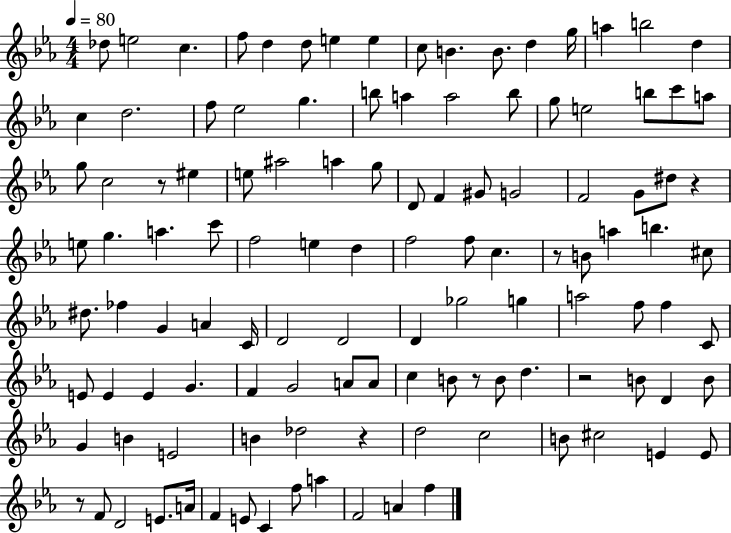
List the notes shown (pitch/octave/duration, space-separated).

Db5/e E5/h C5/q. F5/e D5/q D5/e E5/q E5/q C5/e B4/q. B4/e. D5/q G5/s A5/q B5/h D5/q C5/q D5/h. F5/e Eb5/h G5/q. B5/e A5/q A5/h B5/e G5/e E5/h B5/e C6/e A5/e G5/e C5/h R/e E#5/q E5/e A#5/h A5/q G5/e D4/e F4/q G#4/e G4/h F4/h G4/e D#5/e R/q E5/e G5/q. A5/q. C6/e F5/h E5/q D5/q F5/h F5/e C5/q. R/e B4/e A5/q B5/q. C#5/e D#5/e. Fb5/q G4/q A4/q C4/s D4/h D4/h D4/q Gb5/h G5/q A5/h F5/e F5/q C4/e E4/e E4/q E4/q G4/q. F4/q G4/h A4/e A4/e C5/q B4/e R/e B4/e D5/q. R/h B4/e D4/q B4/e G4/q B4/q E4/h B4/q Db5/h R/q D5/h C5/h B4/e C#5/h E4/q E4/e R/e F4/e D4/h E4/e. A4/s F4/q E4/e C4/q F5/e A5/q F4/h A4/q F5/q